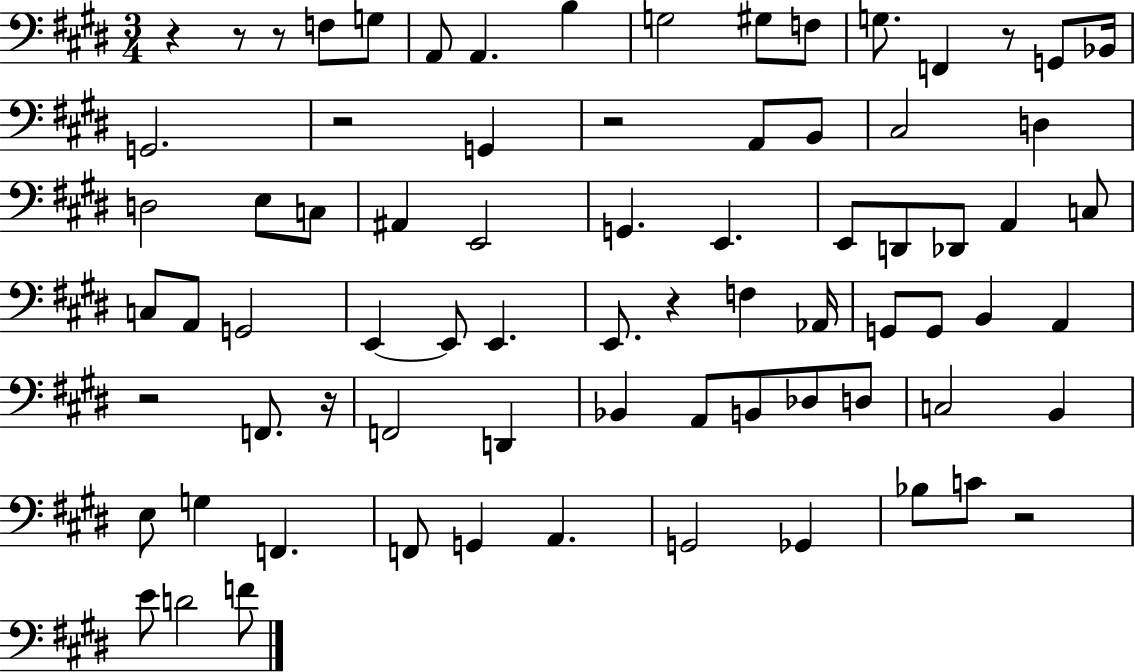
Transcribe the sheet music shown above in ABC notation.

X:1
T:
M:3/4
L:1/8
K:E clef=bass
z2 z z =F, =G, | A,, A,,3 B,2 | =G,4 ^G, =F, | =G,3/2 =F,,2 z =G,, _B,,/2 |
=G,,6 | z4 =G,,2 | z4 A,, B,, | C,4 =D,2 |
=D,4 E, =C, | ^A,,2 E,,4 | =G,,3 E,,3 | E,, =D,, _D,, A,,2 =C, |
=C, A,, =G,,4 | E,,2- E,, E,,3 | E,,3/2 z2 =F,2 _A,,/2 | =G,, =G,, B,,2 A,,2 |
z4 =F,,3/2 z/2 | =F,,4 =D,,2 | _B,,2 A,, =B,, _D, =D, | =C,4 B,,2 |
E, =G,2 =F,,3 | =F,, =G,,2 A,,3 | =G,,4 _G,,2 | _B, =C z4 |
E =D4 =F |]